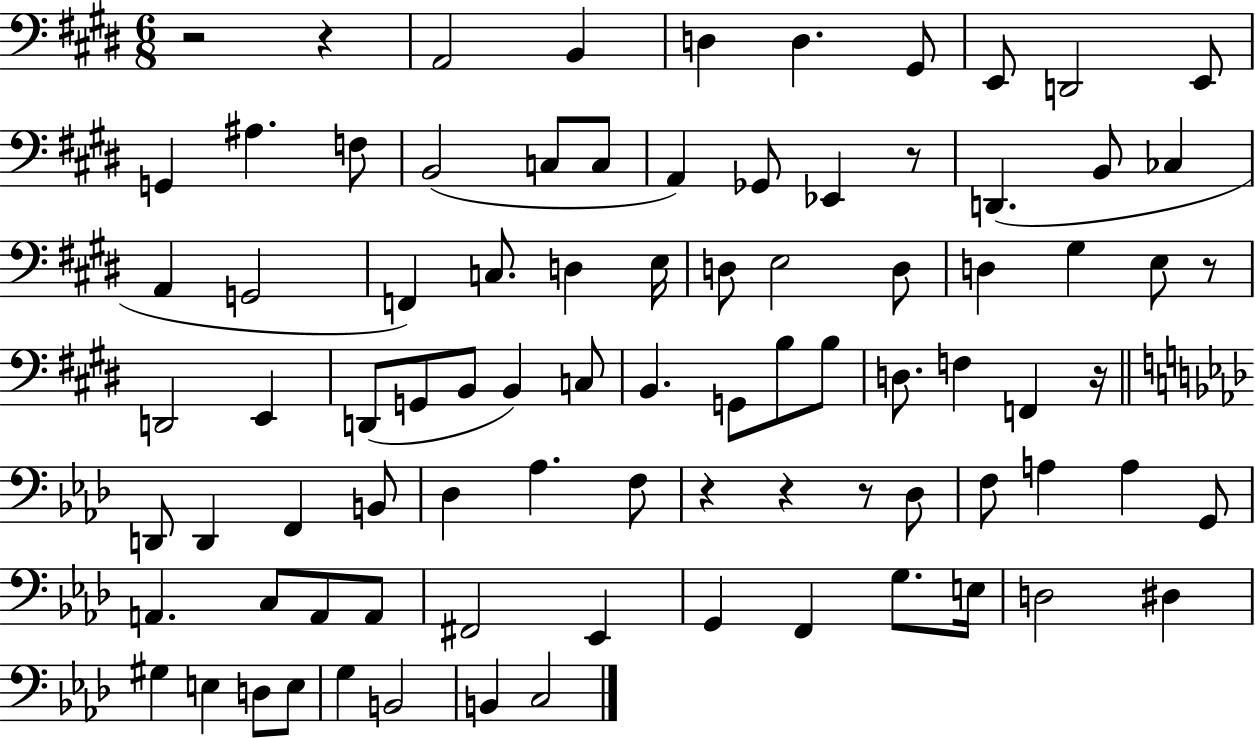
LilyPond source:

{
  \clef bass
  \numericTimeSignature
  \time 6/8
  \key e \major
  r2 r4 | a,2 b,4 | d4 d4. gis,8 | e,8 d,2 e,8 | \break g,4 ais4. f8 | b,2( c8 c8 | a,4) ges,8 ees,4 r8 | d,4.( b,8 ces4 | \break a,4 g,2 | f,4) c8. d4 e16 | d8 e2 d8 | d4 gis4 e8 r8 | \break d,2 e,4 | d,8( g,8 b,8 b,4) c8 | b,4. g,8 b8 b8 | d8. f4 f,4 r16 | \break \bar "||" \break \key aes \major d,8 d,4 f,4 b,8 | des4 aes4. f8 | r4 r4 r8 des8 | f8 a4 a4 g,8 | \break a,4. c8 a,8 a,8 | fis,2 ees,4 | g,4 f,4 g8. e16 | d2 dis4 | \break gis4 e4 d8 e8 | g4 b,2 | b,4 c2 | \bar "|."
}